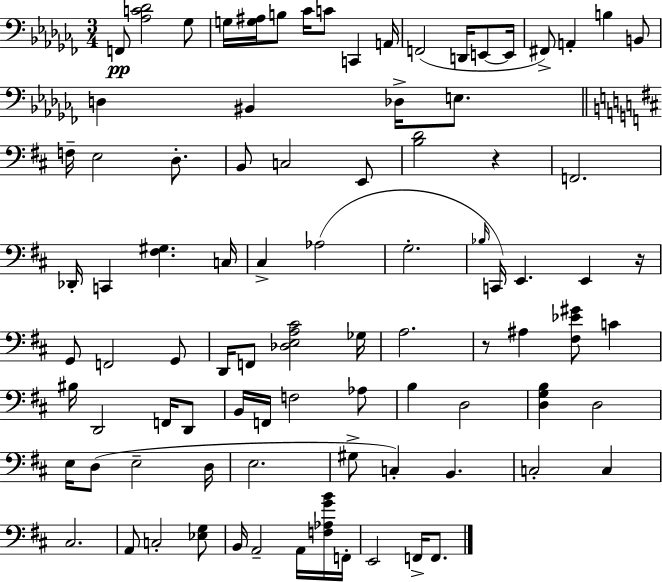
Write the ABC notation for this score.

X:1
T:
M:3/4
L:1/8
K:Abm clef=bass
!pp!=F,, [A,=CD]4 G, | =G,/2 [=G,^A,]/2 =B, C/2 =C =C,,2 =A,,/2 | (=F,,4 =D,,/2 =E,,- =E,,/2 | !accent!^F,,) .=A,,2 =B,2 =B,, |
=D,2 ^B,,2 !accent!_D,/2 =E,3/2 ||
K:D clef=bass
!tenuto!=F,/2 E,4 .D,3/2 | B,, =C,4 E,, | [B,D]4 z2 | =F,,6 |
._D,,/2 =C,,2 [F,^G,]3 =C,/2 | !accent!C,2 (_A,4 | .G,6 | {_B,/2} =C,,/2) E,,3 E,,2 z/2 |
G,, =F,,4 G,, | D,,/2 =F,, [_D,E,A,C]4 _G,/2 | A,6 | z ^A,2 [F,_E^G] =C2 |
^B,/2 D,,4 =F,,/2 D,, | B,,/2 =F,,/2 =F,4 _A, | B,2 D,4 | [D,G,B,]2 D,4 |
E,/2 (D, !tenuto!E,4 D,/2 | E,6 | !accent!^G, .=C,2) B,,3 | .=C,4 =C,2 |
C,6 | A,, .=C,4 [_E,G,] | B,,/2 !tenuto!A,,4 A,,/2 [=F,_A,GB]/2 .=F,,/2 | E,,4 !accent!=F,,/2 =F,,3/2 |]